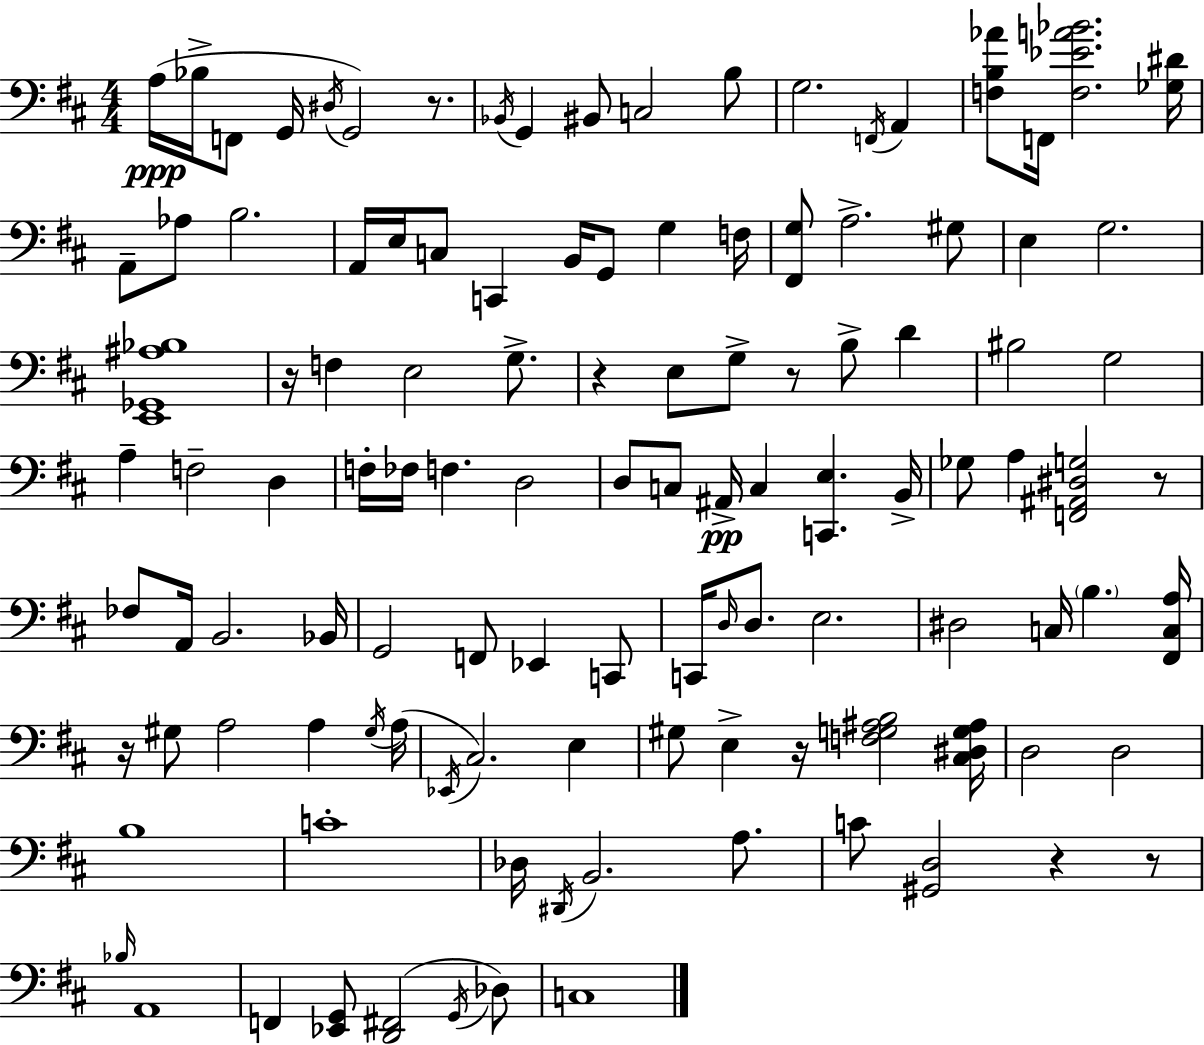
A3/s Bb3/s F2/e G2/s {D#3/s} G2/h R/e. {Bb2/s} G2/q B#2/e C3/h B3/e G3/h. {F2/s} A2/q [F3,B3,Ab4]/e F2/s [F3,Eb4,A4,Bb4]/h. [Gb3,D#4]/s A2/e Ab3/e B3/h. A2/s E3/s C3/e C2/q B2/s G2/e G3/q F3/s [F#2,G3]/e A3/h. G#3/e E3/q G3/h. [E2,Gb2,A#3,Bb3]/w R/s F3/q E3/h G3/e. R/q E3/e G3/e R/e B3/e D4/q B#3/h G3/h A3/q F3/h D3/q F3/s Fb3/s F3/q. D3/h D3/e C3/e A#2/s C3/q [C2,E3]/q. B2/s Gb3/e A3/q [F2,A#2,D#3,G3]/h R/e Fb3/e A2/s B2/h. Bb2/s G2/h F2/e Eb2/q C2/e C2/s {D3/s} D3/e. E3/h. D#3/h C3/s B3/q. [F#2,C3,A3]/s R/s G#3/e A3/h A3/q {G#3/s} A3/s {Eb2/s} C#3/h. E3/q G#3/e E3/q R/s [F3,G3,A#3,B3]/h [C#3,D#3,G3,A#3]/s D3/h D3/h B3/w C4/w Db3/s {D#2/s} B2/h. A3/e. C4/e [G#2,D3]/h R/q R/e {Bb3/s} A2/w F2/q [Eb2,G2]/e [D2,F#2]/h {G2/s} Db3/e C3/w